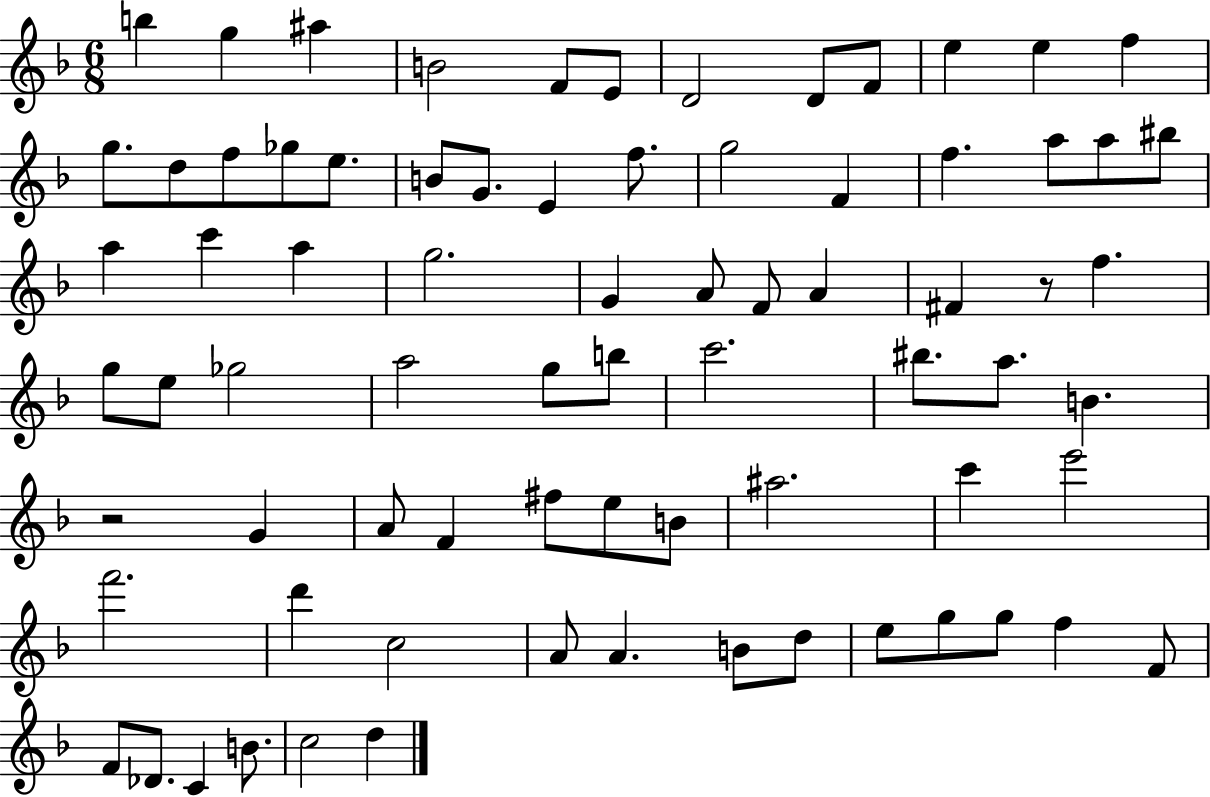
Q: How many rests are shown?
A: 2